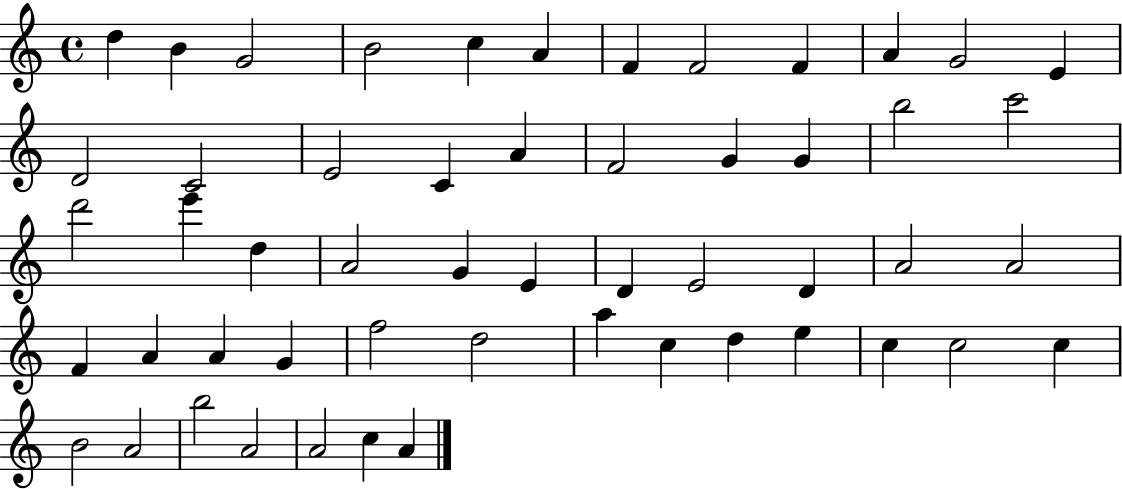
D5/q B4/q G4/h B4/h C5/q A4/q F4/q F4/h F4/q A4/q G4/h E4/q D4/h C4/h E4/h C4/q A4/q F4/h G4/q G4/q B5/h C6/h D6/h E6/q D5/q A4/h G4/q E4/q D4/q E4/h D4/q A4/h A4/h F4/q A4/q A4/q G4/q F5/h D5/h A5/q C5/q D5/q E5/q C5/q C5/h C5/q B4/h A4/h B5/h A4/h A4/h C5/q A4/q